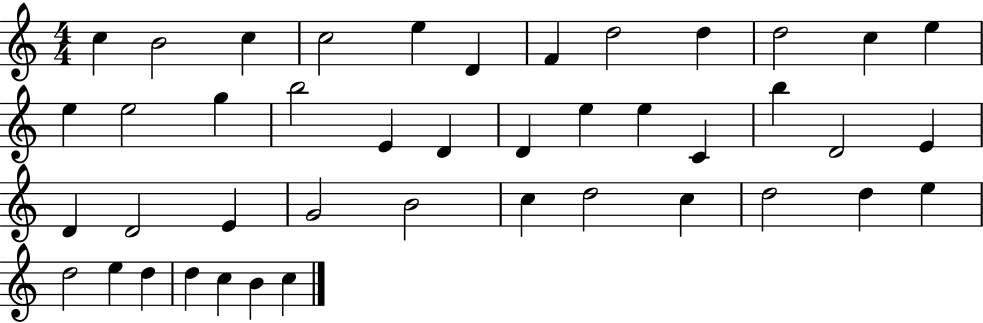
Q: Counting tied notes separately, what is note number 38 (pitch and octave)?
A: E5